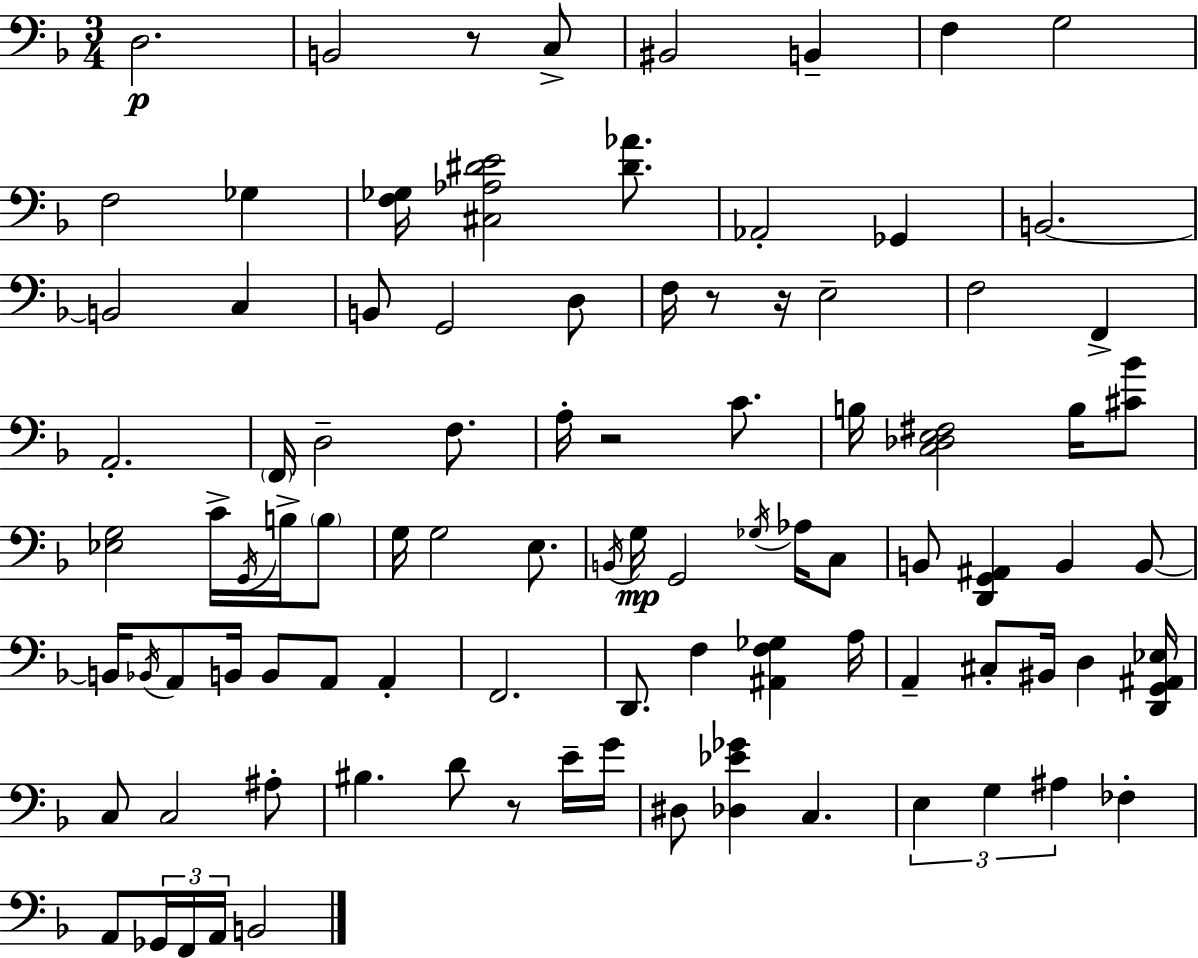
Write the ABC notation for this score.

X:1
T:
M:3/4
L:1/8
K:F clef=bass
!p!D,6 | =B,,4 z !accent!C, | ^B,,4 !tenuto!=B,,2 | F,2 G,4 |
F,4 _G,2 | [F,_G,]/2 [^C,_A,^DE]4 [^D_A]3/2 | ._A,,4 _G,,2 | =B,,6- |
=B,,4 C,2 | =B,, G,,4 D, | F,/2 z z/2 !tenuto!E,4 | F,4 !accent!F,,2 |
.A,,6 | F,,/2 !tenuto!D,4 F,3/2 | .A,/2 z4 C3/2 | =B,/2 [C,_D,E,^F,]4 =B,/2 [^C_B] |
[_E,G,]4 !accent!C/2 {/G,,/2} !accent!=B,/2 =B, | G,/2 G,4 E,3/2 | {/=B,,/2} !mp!G,/2 G,,4 {/_G,/2} _A,/2 C, | =B,, [D,,G,,^A,,]2 =B,,2 =B,,- |
=B,,/2 {/_B,,/2} A,, =B,,/2 =B,, A,, .A,,2 | F,,6 | D,,3/2 F,2 [^A,,F,_G,]2 =A,/2 | !tenuto!A,,2 .^C, ^B,,/2 D,2 [D,,G,,^A,,_E,]/2 |
C, C,4 .^A, | ^B,3 D z !tenuto!E/2 G/2 | ^D, [_D,_E_G]2 C,3 | (3E,2 G,2 ^A,2 ._F,2 |
A,, (3_G,,/2 F,,/2 A,,/2 =B,,4 |]